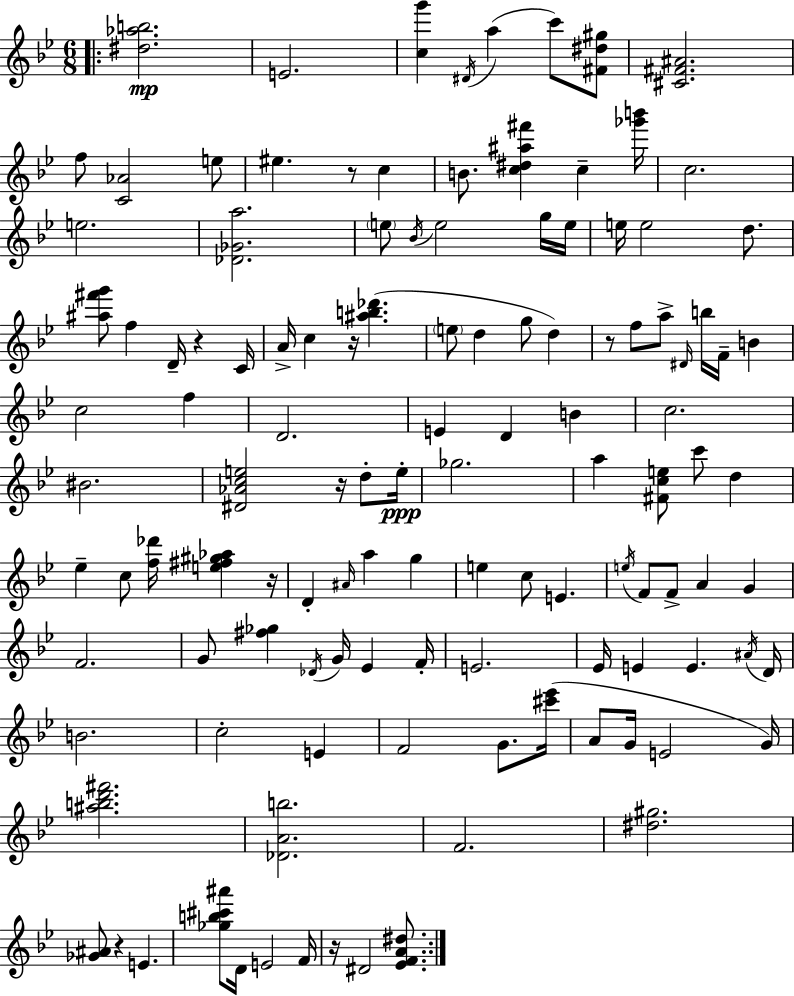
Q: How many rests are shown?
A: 8